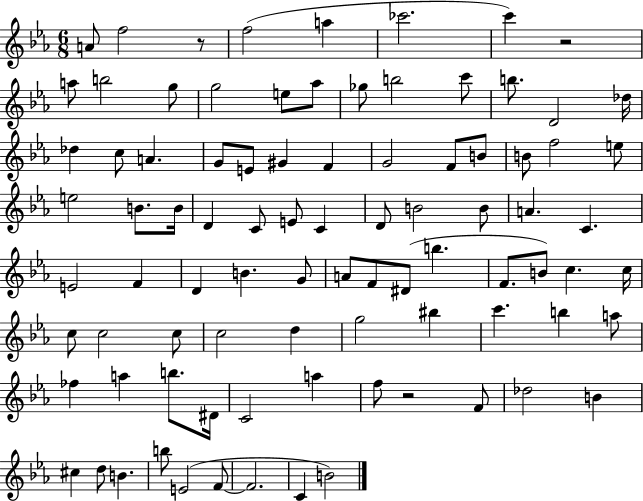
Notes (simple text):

A4/e F5/h R/e F5/h A5/q Cb6/h. C6/q R/h A5/e B5/h G5/e G5/h E5/e Ab5/e Gb5/e B5/h C6/e B5/e. D4/h Db5/s Db5/q C5/e A4/q. G4/e E4/e G#4/q F4/q G4/h F4/e B4/e B4/e F5/h E5/e E5/h B4/e. B4/s D4/q C4/e E4/e C4/q D4/e B4/h B4/e A4/q. C4/q. E4/h F4/q D4/q B4/q. G4/e A4/e F4/e D#4/e B5/q. F4/e. B4/e C5/q. C5/s C5/e C5/h C5/e C5/h D5/q G5/h B#5/q C6/q. B5/q A5/e Fb5/q A5/q B5/e. D#4/s C4/h A5/q F5/e R/h F4/e Db5/h B4/q C#5/q D5/e B4/q. B5/e E4/h F4/e F4/h. C4/q B4/h